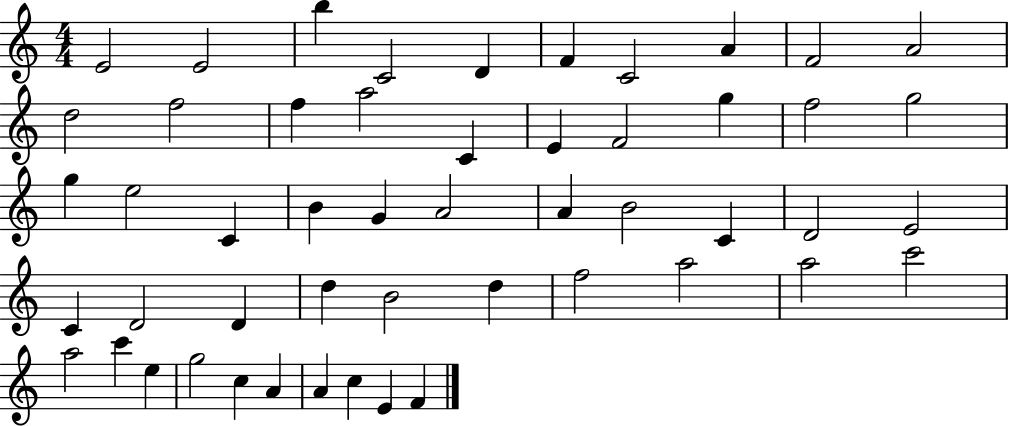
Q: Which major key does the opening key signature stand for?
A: C major